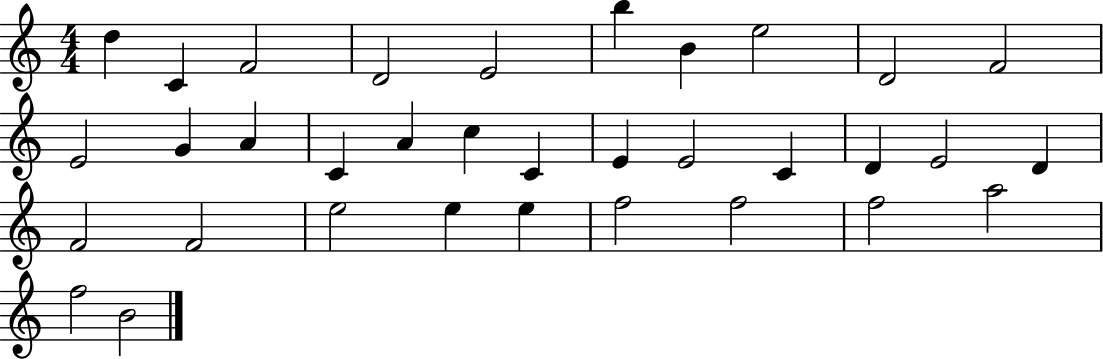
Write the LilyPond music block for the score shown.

{
  \clef treble
  \numericTimeSignature
  \time 4/4
  \key c \major
  d''4 c'4 f'2 | d'2 e'2 | b''4 b'4 e''2 | d'2 f'2 | \break e'2 g'4 a'4 | c'4 a'4 c''4 c'4 | e'4 e'2 c'4 | d'4 e'2 d'4 | \break f'2 f'2 | e''2 e''4 e''4 | f''2 f''2 | f''2 a''2 | \break f''2 b'2 | \bar "|."
}